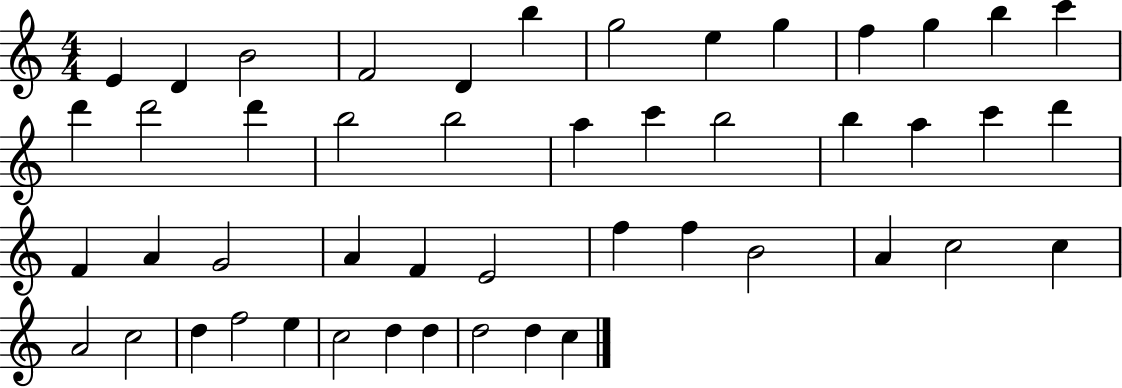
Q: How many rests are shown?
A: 0